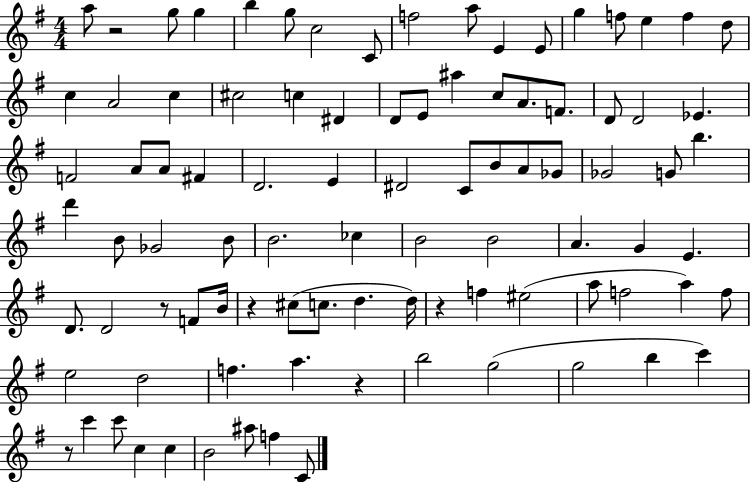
A5/e R/h G5/e G5/q B5/q G5/e C5/h C4/e F5/h A5/e E4/q E4/e G5/q F5/e E5/q F5/q D5/e C5/q A4/h C5/q C#5/h C5/q D#4/q D4/e E4/e A#5/q C5/e A4/e. F4/e. D4/e D4/h Eb4/q. F4/h A4/e A4/e F#4/q D4/h. E4/q D#4/h C4/e B4/e A4/e Gb4/e Gb4/h G4/e B5/q. D6/q B4/e Gb4/h B4/e B4/h. Cb5/q B4/h B4/h A4/q. G4/q E4/q. D4/e. D4/h R/e F4/e B4/s R/q C#5/e C5/e. D5/q. D5/s R/q F5/q E#5/h A5/e F5/h A5/q F5/e E5/h D5/h F5/q. A5/q. R/q B5/h G5/h G5/h B5/q C6/q R/e C6/q C6/e C5/q C5/q B4/h A#5/e F5/q C4/e